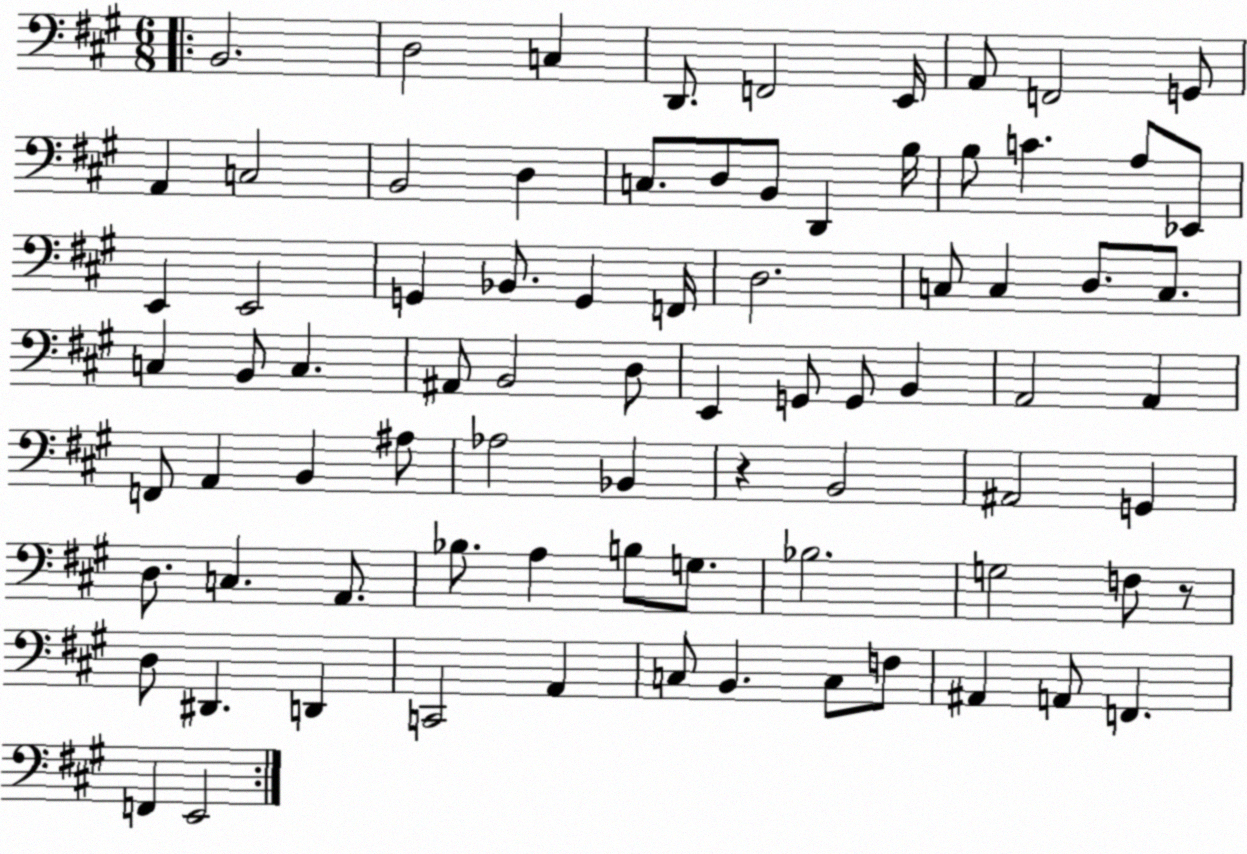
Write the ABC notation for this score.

X:1
T:
M:6/8
L:1/8
K:A clef=bass
|: B,,6 | D,4 =C,2 | D,,3/2 =F,,4 E,,/2 | A,, =F,,4 =G,, |
A,,2 =C,4 | B,,4 D,2 | =C,3/2 D, B,, D,,2 B,/2 | B, =C3 A, _E,, |
E,,2 E,,4 | =G,,2 _B,,3/2 =G,,2 =F,,/2 | D,6 | =C, =C,2 D,3/2 =C,3/2 |
=C,2 B,, =C,3 | ^A,, B,,4 D, | E,,2 =G,, =G,, B,,2 | A,,4 A,,2 |
=F,, A,,2 B,,2 ^A, | _A,4 _B,,2 | z2 B,,4 | ^A,,4 =G,,2 |
D,3/2 =C,3 A,,3/2 | _B,3/2 A,2 =B, =G,3/2 | _B,6 | =G,4 =F, z |
D, ^D,,3 =D,,2 | =C,,4 A,,2 | =C, B,,3 =C, =F, | ^A,,2 =A,, =F,,3 |
=F,,2 E,,4 :|